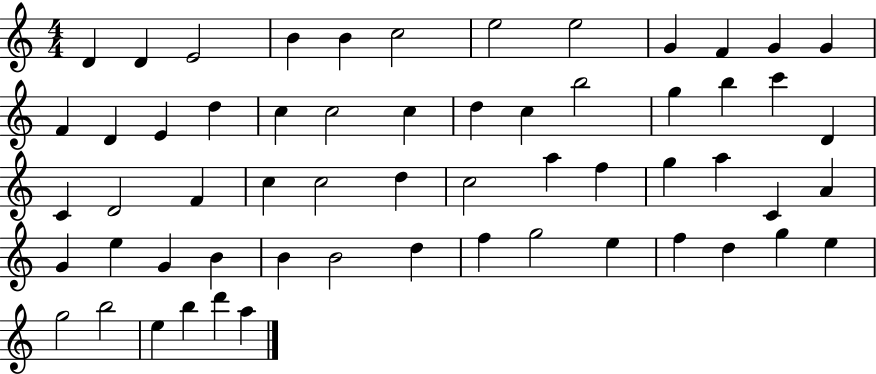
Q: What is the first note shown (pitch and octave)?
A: D4